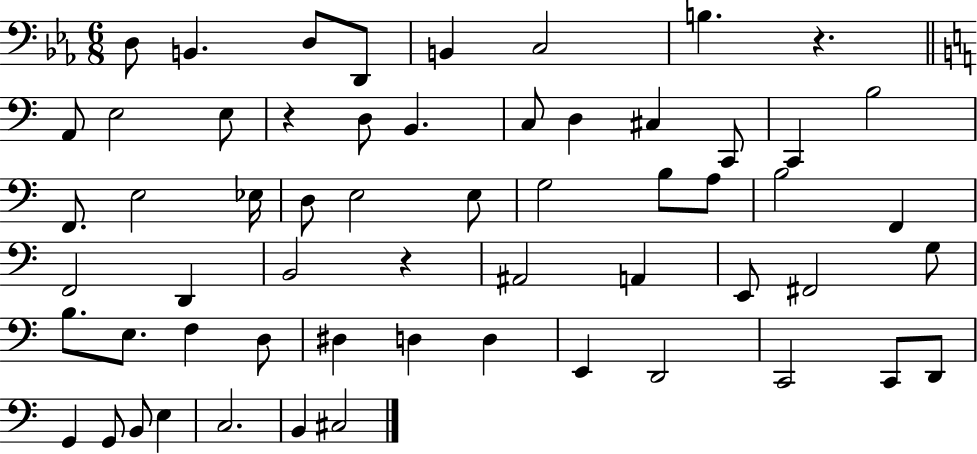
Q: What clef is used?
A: bass